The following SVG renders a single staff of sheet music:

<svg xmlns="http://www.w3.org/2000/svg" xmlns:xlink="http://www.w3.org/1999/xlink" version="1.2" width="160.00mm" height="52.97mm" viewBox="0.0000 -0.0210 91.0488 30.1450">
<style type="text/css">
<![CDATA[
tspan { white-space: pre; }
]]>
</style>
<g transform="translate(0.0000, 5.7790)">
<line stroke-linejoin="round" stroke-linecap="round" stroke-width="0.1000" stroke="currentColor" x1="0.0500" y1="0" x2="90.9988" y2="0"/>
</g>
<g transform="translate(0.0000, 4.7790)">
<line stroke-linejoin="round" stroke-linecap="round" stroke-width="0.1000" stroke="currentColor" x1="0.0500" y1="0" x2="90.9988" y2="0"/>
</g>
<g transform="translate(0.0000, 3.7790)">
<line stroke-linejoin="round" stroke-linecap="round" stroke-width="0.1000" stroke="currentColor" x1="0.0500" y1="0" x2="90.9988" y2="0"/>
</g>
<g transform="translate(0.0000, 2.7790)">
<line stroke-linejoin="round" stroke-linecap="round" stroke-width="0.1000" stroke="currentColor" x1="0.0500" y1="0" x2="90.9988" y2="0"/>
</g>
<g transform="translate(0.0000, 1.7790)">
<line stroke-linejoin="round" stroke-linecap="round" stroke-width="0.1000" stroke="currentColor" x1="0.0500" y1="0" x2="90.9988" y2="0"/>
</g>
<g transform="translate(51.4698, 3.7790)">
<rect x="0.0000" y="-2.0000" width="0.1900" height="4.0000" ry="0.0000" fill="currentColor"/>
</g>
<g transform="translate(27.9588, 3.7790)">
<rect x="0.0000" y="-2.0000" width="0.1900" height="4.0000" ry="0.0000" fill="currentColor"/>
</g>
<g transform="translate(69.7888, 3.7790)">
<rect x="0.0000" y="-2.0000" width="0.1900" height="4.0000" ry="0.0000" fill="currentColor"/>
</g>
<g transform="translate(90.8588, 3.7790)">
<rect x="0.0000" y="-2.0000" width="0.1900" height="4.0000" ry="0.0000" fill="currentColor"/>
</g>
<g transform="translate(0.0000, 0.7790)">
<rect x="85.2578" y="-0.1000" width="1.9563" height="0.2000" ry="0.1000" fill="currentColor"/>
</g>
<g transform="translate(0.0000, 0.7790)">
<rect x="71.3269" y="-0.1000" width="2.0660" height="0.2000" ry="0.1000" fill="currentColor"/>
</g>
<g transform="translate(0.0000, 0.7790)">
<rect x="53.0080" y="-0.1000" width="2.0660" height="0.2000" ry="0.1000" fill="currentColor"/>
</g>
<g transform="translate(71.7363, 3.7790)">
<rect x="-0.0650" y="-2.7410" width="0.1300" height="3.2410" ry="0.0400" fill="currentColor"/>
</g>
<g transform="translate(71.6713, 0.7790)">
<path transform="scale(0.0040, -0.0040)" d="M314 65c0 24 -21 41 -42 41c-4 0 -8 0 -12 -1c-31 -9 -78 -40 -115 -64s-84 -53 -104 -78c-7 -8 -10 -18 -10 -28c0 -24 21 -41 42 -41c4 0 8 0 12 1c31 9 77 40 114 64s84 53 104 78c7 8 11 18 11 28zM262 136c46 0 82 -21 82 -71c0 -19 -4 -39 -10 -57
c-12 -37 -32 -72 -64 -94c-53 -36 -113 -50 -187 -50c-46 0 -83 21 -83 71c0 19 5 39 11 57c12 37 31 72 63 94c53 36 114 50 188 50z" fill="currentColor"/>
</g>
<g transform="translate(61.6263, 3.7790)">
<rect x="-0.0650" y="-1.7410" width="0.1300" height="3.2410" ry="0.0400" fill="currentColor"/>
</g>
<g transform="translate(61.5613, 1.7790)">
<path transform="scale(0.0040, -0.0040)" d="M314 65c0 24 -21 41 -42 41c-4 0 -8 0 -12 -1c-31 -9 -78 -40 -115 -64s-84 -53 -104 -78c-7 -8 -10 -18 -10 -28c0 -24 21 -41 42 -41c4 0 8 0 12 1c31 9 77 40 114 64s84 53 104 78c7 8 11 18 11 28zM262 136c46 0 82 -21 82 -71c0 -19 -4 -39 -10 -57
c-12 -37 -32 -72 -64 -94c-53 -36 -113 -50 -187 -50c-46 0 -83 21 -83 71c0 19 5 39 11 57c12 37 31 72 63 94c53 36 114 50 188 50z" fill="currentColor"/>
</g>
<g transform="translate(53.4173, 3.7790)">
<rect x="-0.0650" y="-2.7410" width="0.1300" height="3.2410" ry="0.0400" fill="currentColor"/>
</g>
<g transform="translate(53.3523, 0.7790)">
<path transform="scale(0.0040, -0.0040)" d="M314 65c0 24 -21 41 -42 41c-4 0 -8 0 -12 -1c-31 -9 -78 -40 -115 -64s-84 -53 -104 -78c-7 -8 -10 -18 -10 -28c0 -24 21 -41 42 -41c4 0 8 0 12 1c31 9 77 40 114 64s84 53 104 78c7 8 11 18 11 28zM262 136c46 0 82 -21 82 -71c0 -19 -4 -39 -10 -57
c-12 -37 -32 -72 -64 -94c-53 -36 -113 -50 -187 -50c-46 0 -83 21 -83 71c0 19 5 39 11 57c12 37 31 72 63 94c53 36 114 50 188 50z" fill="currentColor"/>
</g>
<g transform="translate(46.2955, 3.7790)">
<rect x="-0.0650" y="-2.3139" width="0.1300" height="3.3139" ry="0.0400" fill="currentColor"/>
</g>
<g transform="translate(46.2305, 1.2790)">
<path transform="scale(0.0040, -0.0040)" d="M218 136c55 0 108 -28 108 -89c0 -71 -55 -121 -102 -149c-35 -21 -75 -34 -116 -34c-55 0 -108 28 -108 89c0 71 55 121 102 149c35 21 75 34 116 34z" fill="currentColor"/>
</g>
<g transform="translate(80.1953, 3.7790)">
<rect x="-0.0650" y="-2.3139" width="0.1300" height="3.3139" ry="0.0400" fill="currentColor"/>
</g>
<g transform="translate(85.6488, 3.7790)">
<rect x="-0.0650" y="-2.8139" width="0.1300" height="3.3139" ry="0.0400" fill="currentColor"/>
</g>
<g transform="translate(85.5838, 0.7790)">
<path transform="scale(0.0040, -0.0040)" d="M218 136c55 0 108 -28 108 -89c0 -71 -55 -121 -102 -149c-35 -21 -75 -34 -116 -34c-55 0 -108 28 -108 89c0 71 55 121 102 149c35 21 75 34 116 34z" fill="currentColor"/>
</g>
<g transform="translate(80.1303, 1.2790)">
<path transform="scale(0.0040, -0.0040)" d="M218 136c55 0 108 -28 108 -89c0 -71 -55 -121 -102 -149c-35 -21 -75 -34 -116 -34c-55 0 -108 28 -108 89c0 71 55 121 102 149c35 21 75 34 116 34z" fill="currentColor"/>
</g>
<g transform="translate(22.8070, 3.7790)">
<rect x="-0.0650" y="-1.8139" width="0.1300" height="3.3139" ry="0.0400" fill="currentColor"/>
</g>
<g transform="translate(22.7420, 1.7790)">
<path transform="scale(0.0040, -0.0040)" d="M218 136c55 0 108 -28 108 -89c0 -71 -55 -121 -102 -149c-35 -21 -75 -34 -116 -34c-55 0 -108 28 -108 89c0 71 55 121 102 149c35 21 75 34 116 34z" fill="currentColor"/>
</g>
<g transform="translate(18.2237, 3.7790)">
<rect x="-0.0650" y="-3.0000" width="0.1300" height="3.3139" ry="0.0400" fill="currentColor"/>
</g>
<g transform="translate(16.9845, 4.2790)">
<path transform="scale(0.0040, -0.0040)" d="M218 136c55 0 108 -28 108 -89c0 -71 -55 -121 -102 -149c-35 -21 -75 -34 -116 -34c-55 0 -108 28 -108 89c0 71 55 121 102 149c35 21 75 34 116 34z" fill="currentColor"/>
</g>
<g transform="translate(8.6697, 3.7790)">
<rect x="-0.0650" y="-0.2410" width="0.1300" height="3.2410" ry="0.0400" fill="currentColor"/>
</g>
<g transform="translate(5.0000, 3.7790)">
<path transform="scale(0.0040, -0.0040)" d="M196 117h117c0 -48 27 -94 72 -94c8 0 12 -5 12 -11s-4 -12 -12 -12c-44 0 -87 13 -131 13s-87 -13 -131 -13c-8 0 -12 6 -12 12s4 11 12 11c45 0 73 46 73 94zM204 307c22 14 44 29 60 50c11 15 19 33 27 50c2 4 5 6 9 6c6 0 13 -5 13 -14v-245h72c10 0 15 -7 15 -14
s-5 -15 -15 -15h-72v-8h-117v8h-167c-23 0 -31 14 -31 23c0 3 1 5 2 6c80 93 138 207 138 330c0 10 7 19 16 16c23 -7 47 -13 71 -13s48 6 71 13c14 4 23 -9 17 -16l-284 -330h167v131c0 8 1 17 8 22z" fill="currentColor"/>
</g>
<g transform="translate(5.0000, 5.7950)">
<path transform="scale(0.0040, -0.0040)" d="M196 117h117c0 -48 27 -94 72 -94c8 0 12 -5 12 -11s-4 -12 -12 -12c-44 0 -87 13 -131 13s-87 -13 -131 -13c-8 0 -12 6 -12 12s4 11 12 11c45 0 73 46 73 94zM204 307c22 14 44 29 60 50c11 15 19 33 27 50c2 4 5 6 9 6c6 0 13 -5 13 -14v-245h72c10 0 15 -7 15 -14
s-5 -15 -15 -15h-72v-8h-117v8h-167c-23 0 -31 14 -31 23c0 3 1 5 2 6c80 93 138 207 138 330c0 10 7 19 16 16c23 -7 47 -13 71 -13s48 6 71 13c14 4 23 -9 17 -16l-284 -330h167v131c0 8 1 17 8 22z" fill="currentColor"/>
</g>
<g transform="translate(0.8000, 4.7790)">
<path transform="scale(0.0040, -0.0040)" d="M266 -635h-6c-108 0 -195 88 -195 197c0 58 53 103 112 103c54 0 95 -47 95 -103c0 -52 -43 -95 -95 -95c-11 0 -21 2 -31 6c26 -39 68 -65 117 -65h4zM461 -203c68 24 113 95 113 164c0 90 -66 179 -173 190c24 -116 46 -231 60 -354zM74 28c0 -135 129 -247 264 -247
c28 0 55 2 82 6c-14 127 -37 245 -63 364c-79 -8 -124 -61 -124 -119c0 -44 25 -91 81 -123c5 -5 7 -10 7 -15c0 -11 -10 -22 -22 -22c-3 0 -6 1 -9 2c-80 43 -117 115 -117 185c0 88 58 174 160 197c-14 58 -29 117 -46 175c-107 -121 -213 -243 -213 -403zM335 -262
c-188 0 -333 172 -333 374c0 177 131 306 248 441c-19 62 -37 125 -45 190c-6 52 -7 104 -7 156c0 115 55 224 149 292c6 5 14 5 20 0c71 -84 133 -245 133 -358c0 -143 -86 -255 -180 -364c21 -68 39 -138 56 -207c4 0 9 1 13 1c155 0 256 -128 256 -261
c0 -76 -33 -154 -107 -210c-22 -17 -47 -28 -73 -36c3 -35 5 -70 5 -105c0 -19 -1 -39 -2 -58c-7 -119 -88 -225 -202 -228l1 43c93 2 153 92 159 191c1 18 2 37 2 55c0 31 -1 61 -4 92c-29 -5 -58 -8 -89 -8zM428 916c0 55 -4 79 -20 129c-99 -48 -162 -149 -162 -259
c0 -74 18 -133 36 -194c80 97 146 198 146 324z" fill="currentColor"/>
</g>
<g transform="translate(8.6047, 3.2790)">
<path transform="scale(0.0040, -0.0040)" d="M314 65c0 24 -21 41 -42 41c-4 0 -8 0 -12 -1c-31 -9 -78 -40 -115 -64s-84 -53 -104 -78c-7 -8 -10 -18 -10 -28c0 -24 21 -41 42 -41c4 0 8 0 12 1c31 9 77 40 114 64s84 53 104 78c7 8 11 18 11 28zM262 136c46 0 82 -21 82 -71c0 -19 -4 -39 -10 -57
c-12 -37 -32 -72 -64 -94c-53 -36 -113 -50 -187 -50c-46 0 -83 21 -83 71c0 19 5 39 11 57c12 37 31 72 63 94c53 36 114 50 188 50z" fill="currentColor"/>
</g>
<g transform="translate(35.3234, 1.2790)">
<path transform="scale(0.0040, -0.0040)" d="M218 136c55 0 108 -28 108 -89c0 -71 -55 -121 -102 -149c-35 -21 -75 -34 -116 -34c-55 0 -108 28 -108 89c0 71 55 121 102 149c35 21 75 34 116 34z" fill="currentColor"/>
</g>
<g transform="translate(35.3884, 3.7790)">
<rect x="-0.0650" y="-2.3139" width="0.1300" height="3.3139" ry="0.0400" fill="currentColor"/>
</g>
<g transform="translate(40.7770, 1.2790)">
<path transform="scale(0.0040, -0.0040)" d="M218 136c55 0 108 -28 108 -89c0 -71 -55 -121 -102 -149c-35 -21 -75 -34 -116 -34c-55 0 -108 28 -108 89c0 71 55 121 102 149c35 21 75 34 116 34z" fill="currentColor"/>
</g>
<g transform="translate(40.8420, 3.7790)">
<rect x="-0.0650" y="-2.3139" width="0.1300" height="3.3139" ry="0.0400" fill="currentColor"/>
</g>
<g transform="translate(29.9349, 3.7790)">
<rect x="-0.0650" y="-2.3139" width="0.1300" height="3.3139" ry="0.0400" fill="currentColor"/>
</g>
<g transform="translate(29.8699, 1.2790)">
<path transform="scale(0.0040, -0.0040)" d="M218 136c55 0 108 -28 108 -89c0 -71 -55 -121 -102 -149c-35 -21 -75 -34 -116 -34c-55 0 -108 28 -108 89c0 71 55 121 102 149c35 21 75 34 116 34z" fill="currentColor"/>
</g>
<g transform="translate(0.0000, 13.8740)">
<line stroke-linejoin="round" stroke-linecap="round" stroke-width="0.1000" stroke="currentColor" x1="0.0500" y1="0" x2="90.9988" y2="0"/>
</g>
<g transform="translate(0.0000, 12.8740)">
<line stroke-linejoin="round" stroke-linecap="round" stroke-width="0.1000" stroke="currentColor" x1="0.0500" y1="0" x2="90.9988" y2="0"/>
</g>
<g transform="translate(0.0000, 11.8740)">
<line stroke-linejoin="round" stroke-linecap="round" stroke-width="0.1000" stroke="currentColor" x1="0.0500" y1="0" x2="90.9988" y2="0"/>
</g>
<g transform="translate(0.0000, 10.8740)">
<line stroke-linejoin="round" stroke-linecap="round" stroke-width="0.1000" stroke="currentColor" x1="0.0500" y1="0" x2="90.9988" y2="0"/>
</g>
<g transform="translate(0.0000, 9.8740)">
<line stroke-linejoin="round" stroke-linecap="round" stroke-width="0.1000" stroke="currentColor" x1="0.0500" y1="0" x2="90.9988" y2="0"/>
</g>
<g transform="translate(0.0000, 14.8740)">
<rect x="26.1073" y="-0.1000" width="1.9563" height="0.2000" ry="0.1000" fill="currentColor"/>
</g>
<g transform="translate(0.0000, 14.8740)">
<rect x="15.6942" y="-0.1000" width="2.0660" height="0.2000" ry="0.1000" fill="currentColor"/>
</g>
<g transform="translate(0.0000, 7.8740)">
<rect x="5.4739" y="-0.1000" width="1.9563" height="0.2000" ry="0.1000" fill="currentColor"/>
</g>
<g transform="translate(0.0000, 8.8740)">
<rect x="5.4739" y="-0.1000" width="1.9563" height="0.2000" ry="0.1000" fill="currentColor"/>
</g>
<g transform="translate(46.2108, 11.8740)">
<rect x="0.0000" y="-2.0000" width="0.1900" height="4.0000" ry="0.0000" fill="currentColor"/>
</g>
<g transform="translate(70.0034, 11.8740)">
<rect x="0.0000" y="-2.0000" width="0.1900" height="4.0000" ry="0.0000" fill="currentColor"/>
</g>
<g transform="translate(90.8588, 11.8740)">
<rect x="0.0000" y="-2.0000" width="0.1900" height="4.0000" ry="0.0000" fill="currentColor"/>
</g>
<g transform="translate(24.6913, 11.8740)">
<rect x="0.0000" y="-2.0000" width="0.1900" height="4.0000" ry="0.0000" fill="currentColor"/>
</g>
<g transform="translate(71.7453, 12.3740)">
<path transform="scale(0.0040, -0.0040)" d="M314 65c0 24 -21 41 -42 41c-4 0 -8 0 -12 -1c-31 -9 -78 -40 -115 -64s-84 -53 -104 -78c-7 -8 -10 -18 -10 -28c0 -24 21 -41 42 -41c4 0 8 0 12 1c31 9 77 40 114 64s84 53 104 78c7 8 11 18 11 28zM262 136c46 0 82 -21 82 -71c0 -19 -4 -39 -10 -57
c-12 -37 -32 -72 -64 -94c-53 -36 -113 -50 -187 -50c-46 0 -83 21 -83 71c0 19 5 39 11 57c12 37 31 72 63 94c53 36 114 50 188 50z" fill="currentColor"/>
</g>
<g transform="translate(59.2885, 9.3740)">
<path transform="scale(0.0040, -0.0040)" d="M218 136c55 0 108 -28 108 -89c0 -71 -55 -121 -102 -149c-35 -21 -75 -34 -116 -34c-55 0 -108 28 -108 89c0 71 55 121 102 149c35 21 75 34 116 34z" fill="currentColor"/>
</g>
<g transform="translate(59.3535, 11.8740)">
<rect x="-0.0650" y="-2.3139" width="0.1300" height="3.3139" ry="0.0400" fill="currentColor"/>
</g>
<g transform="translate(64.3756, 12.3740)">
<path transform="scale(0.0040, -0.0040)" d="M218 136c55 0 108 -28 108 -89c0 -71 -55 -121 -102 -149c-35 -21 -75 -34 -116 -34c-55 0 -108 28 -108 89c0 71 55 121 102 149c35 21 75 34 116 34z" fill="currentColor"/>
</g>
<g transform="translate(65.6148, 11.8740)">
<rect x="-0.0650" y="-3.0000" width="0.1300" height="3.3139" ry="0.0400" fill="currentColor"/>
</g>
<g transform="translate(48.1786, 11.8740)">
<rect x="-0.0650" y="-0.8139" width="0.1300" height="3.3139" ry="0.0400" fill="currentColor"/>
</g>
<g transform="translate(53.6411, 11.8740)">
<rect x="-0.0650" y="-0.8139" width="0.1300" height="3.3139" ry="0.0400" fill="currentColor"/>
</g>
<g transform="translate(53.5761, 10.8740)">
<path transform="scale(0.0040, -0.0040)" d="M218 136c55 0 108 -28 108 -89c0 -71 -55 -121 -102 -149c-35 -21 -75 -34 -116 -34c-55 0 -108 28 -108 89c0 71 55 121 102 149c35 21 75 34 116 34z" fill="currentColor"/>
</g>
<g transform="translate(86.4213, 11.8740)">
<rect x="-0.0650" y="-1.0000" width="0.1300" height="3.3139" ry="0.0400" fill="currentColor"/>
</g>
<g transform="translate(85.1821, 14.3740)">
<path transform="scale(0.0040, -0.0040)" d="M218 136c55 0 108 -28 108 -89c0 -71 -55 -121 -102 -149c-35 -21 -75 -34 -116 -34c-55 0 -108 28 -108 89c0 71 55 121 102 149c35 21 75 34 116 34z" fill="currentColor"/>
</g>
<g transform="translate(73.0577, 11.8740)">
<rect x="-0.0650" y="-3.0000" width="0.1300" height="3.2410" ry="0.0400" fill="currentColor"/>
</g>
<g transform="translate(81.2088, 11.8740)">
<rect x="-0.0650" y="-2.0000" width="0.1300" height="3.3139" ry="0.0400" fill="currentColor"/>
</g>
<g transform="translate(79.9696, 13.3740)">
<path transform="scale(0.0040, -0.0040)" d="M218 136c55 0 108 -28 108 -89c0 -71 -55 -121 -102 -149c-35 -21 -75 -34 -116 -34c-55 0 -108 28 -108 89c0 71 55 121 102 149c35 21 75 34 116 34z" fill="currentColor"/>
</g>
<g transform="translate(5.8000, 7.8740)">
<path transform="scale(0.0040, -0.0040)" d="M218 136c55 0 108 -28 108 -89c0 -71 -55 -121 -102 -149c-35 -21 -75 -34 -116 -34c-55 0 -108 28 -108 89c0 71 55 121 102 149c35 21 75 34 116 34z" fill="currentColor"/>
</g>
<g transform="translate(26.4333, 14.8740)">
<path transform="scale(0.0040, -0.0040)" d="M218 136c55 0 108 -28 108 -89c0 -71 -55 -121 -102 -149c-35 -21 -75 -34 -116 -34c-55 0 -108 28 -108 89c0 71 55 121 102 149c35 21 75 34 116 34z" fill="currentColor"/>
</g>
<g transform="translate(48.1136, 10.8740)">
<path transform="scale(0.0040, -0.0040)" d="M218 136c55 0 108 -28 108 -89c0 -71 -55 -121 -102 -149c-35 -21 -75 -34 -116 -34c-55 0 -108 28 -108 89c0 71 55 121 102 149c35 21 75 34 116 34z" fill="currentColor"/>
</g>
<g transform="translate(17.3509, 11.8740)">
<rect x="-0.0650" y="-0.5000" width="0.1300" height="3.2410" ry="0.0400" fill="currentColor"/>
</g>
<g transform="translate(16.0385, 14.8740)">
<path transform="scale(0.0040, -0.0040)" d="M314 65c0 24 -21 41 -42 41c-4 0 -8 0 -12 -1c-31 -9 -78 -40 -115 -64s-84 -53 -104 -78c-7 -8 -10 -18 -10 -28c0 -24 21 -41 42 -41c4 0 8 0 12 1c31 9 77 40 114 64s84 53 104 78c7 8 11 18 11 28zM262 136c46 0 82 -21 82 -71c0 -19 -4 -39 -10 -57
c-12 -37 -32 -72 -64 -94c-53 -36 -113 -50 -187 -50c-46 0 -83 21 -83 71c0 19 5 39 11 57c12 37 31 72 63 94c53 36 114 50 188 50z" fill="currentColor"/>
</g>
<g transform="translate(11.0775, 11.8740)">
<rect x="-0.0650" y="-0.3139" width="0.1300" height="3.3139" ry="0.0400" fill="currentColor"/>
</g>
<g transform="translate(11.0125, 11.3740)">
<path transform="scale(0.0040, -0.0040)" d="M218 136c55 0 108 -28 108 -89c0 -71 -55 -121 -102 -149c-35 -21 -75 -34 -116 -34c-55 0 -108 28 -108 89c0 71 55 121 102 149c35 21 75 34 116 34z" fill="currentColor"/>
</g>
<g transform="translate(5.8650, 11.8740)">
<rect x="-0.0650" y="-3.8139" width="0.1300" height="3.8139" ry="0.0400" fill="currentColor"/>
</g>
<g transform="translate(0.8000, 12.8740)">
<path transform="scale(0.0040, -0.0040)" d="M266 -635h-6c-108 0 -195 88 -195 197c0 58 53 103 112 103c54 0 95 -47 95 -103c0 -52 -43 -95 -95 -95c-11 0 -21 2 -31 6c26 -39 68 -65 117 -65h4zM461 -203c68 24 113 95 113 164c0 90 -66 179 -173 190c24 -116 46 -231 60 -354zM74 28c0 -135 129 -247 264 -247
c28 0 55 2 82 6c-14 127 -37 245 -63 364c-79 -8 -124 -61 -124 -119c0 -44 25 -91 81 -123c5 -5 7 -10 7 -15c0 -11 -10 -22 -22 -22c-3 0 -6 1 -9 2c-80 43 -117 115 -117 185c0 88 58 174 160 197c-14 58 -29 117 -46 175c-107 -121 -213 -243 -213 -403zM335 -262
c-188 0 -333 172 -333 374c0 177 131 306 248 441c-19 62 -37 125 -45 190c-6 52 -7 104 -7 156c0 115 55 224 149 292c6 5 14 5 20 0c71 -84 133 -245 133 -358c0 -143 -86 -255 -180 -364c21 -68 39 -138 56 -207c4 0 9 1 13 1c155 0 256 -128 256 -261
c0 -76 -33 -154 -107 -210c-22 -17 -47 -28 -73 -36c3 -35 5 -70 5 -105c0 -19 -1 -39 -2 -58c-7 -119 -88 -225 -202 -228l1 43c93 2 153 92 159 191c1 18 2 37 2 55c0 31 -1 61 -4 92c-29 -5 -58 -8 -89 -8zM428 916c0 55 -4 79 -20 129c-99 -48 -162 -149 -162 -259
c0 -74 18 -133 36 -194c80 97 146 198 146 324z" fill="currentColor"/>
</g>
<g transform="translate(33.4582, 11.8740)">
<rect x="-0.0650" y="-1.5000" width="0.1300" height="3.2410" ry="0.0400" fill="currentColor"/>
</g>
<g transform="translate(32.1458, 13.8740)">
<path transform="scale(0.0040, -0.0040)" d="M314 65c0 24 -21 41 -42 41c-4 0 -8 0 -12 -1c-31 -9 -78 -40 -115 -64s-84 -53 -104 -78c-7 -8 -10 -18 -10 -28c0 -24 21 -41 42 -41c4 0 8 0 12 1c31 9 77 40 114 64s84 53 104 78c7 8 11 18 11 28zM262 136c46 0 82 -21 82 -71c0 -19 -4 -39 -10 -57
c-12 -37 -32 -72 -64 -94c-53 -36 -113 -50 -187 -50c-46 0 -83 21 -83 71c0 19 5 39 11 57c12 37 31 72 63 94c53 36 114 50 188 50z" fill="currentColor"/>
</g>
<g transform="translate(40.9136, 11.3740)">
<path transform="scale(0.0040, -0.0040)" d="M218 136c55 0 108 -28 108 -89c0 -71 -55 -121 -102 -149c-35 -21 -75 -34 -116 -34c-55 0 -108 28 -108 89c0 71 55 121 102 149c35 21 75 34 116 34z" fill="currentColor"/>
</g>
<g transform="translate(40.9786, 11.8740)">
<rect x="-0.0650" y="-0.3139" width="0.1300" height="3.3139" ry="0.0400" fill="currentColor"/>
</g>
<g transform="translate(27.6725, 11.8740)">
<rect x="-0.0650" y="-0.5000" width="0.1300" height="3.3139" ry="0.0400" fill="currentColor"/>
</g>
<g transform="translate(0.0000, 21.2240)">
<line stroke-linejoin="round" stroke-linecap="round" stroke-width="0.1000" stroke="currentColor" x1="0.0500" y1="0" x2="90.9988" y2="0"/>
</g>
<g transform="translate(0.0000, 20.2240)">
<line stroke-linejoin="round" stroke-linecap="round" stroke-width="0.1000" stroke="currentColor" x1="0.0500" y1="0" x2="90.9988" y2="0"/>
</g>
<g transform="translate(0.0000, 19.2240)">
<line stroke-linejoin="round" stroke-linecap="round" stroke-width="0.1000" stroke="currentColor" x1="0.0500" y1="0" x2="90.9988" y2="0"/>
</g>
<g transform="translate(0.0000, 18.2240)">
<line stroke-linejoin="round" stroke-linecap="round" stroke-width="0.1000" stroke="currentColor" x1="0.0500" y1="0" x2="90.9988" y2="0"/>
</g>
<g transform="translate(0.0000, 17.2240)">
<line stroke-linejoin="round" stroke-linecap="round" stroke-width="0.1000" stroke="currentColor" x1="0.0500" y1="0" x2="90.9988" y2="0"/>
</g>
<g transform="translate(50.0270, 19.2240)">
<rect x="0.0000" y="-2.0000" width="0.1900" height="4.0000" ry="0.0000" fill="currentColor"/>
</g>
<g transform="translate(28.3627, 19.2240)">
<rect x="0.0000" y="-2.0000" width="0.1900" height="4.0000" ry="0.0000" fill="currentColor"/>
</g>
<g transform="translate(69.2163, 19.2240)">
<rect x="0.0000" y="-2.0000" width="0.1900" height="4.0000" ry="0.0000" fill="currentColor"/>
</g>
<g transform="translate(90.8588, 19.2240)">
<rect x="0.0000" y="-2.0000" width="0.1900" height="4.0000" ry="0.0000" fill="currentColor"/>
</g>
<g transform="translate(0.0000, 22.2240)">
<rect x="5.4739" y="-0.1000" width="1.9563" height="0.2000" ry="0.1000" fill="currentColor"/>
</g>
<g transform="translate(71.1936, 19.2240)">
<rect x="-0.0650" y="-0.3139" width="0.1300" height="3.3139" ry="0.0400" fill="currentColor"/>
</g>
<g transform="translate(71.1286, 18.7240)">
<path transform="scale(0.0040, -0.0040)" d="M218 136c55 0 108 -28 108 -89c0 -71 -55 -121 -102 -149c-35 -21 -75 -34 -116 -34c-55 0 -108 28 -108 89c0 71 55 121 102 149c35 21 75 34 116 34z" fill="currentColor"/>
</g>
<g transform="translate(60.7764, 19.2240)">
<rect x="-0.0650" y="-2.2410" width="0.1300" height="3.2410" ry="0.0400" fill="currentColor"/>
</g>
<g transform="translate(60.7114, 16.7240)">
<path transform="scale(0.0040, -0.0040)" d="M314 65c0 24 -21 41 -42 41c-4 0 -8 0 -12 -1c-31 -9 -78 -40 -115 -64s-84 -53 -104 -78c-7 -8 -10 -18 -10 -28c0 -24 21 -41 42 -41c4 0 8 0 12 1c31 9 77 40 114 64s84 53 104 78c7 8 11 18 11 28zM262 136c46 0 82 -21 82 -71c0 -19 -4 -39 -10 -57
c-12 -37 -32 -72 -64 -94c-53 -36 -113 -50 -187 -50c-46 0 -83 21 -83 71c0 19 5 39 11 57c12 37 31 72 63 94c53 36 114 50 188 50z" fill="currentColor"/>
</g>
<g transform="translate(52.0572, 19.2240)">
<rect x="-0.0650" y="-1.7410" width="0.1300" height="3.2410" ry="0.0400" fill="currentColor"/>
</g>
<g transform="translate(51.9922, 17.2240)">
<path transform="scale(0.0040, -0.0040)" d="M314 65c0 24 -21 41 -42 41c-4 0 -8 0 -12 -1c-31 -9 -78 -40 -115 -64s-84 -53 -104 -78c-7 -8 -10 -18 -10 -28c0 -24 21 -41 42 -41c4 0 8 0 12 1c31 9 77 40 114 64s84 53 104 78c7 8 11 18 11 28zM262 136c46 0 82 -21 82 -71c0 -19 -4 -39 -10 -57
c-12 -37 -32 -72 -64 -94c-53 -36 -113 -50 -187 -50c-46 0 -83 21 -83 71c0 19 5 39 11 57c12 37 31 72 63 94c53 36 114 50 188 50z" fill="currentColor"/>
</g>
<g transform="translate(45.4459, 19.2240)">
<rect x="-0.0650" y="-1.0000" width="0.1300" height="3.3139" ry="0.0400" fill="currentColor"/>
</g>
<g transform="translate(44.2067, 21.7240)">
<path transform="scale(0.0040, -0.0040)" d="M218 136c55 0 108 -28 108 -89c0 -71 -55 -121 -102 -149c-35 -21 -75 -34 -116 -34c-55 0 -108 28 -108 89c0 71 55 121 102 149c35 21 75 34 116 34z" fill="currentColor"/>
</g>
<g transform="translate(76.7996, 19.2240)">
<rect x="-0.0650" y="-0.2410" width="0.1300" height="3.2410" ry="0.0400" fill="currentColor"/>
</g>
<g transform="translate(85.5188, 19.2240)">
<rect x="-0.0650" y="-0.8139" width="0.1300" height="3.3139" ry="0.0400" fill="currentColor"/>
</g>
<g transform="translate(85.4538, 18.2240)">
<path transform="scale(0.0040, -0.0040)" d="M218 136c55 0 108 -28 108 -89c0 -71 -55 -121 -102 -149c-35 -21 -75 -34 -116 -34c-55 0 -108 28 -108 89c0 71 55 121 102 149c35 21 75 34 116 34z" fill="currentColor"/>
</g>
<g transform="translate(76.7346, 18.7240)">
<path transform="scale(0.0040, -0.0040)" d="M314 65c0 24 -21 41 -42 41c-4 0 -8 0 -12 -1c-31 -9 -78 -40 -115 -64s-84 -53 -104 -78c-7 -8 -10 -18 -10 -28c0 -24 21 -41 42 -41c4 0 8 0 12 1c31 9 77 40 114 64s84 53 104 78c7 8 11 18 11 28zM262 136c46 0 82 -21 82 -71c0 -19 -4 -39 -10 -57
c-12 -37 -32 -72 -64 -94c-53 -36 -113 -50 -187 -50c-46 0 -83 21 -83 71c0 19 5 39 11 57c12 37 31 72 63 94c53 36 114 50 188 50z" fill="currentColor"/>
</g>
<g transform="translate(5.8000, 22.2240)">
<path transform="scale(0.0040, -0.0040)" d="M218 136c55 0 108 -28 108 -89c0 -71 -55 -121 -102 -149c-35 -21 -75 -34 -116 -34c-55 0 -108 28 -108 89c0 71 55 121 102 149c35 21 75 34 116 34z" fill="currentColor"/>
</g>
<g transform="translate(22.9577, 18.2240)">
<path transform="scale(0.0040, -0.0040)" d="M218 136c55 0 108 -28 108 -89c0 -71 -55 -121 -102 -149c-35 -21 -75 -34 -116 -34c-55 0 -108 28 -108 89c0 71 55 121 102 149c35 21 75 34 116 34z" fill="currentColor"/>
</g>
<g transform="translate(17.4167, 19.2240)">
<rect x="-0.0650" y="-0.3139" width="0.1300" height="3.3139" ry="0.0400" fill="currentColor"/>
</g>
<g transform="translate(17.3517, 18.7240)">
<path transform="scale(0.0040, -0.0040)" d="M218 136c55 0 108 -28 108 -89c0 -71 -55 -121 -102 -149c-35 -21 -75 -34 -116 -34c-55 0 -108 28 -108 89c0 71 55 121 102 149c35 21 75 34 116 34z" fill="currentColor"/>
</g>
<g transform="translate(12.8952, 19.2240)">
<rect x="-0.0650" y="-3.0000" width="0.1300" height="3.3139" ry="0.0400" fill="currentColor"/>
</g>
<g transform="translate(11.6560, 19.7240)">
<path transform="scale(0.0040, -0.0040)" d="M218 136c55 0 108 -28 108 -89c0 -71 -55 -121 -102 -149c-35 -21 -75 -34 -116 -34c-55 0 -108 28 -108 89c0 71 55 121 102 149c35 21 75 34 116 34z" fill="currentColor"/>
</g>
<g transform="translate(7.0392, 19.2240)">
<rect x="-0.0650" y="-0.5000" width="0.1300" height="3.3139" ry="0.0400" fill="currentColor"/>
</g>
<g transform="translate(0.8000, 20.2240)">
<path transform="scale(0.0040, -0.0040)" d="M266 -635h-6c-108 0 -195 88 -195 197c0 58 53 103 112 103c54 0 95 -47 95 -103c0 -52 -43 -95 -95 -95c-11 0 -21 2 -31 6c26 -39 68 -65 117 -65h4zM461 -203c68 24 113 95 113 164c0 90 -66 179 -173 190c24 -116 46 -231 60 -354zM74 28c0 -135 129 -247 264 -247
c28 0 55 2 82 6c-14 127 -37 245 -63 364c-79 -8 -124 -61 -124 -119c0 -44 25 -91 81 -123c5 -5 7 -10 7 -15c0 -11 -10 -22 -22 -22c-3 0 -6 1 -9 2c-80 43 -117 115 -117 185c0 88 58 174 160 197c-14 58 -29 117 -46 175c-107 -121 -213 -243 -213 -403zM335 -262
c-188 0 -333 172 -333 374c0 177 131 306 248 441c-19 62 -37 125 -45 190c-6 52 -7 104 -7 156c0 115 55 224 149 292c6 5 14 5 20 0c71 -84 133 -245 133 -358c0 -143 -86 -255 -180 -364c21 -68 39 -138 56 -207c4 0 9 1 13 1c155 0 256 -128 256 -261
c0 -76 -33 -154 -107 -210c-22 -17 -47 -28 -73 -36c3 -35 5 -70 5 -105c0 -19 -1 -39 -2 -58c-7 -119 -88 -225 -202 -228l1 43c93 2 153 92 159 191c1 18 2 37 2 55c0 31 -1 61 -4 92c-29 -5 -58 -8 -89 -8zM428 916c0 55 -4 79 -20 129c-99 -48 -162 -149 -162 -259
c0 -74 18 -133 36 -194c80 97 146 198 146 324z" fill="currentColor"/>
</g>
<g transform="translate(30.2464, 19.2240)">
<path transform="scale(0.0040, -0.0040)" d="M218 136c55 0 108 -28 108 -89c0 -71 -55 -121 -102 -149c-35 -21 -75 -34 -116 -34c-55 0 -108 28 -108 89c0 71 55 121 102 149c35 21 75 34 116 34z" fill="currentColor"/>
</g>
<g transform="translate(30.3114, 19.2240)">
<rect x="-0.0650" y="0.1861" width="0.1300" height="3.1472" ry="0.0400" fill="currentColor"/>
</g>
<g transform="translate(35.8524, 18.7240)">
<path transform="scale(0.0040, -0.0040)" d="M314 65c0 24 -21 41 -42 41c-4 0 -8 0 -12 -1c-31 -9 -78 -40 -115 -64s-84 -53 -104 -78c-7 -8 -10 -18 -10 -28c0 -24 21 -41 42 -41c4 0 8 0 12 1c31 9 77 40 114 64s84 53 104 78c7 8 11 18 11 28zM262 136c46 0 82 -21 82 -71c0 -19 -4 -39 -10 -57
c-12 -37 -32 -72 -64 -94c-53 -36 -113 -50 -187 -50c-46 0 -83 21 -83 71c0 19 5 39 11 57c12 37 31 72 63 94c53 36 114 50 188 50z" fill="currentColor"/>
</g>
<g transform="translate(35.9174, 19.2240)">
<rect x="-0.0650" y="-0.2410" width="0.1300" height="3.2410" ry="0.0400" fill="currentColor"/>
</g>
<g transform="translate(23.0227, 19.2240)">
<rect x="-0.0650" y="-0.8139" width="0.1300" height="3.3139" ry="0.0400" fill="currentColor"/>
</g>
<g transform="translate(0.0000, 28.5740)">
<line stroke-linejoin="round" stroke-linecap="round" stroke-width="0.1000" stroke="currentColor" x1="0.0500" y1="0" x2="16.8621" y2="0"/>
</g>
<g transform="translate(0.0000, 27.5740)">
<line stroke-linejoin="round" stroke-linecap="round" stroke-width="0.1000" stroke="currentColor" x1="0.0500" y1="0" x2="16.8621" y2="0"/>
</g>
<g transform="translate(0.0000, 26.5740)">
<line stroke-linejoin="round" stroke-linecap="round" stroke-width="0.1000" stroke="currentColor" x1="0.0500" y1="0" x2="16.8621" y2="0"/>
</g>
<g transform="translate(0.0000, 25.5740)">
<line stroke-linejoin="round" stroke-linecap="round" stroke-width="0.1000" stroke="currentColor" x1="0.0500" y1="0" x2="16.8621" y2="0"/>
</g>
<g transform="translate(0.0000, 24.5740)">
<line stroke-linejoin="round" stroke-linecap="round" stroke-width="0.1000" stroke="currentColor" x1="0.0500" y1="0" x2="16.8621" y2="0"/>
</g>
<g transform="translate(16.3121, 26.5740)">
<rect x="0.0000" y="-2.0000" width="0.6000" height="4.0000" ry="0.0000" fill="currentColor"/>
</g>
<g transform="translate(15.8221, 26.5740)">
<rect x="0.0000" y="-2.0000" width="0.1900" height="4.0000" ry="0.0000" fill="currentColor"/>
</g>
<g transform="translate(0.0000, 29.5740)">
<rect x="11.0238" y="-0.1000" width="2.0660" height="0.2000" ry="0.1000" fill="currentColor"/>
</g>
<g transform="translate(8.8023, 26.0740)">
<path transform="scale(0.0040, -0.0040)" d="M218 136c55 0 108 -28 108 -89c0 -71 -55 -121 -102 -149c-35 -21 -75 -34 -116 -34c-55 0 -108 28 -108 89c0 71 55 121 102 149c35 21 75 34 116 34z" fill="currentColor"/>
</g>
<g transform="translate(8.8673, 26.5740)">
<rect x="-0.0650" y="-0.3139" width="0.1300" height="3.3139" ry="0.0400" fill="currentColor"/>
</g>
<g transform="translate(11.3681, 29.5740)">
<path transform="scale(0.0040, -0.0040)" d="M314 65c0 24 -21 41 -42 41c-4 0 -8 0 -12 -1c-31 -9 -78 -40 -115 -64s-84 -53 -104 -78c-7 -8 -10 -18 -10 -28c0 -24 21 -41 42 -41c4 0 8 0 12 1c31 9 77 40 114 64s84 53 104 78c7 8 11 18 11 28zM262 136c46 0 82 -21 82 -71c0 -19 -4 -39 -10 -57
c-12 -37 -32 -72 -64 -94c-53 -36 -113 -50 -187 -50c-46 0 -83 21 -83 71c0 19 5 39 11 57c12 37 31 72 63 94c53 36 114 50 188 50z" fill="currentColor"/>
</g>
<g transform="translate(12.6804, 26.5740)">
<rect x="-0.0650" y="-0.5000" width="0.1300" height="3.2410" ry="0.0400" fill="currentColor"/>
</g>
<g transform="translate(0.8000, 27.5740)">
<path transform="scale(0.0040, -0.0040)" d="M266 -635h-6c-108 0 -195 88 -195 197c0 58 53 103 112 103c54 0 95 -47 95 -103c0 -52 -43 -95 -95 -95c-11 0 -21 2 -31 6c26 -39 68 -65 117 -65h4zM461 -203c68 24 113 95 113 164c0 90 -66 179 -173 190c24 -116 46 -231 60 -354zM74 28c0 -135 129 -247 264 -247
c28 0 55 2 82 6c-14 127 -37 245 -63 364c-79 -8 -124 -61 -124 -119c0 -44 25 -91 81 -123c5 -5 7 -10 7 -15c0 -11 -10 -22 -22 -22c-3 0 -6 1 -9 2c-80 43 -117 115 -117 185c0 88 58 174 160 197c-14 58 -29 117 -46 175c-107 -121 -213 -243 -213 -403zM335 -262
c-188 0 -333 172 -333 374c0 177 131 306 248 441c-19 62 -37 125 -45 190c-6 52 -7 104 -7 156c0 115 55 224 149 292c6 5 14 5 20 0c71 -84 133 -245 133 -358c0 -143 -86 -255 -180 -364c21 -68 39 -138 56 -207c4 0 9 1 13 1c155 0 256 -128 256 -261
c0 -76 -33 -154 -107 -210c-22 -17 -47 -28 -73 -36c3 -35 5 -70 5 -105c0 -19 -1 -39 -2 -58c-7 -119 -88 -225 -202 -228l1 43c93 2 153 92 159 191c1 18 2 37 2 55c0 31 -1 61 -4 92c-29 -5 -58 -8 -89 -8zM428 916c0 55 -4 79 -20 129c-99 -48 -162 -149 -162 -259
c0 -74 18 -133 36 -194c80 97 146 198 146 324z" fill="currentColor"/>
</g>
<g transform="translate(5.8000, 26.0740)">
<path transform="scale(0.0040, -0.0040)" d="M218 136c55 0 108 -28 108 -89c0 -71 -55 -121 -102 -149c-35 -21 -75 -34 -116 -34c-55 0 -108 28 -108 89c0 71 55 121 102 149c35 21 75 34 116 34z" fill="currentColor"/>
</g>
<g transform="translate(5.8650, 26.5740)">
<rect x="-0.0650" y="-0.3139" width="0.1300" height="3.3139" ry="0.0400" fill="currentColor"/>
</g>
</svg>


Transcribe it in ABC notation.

X:1
T:
M:4/4
L:1/8
K:C
c4 A2 f2 | g2 g2 g2 g2 | a4 f4 | a4 g2 a2 |
c'2 c2 C4 | C2 E4 c2 | d2 d2 g2 A2 | A4 F2 D2 |
C2 A2 c2 d2 | B2 c4 D2 | f4 g4 | c2 c4 d2 |
c2 c2 C4 |]